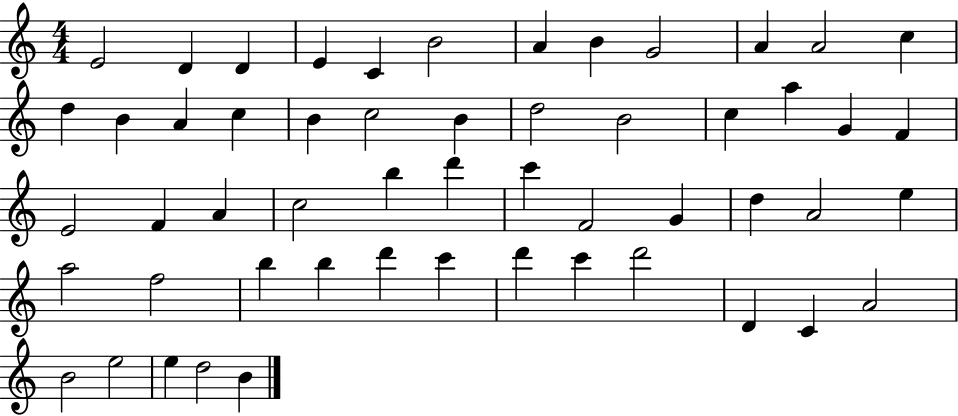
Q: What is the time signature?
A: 4/4